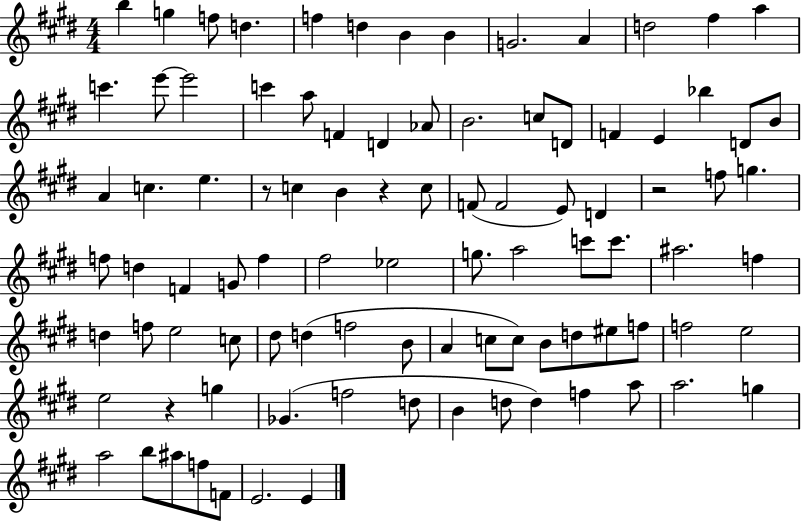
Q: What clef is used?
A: treble